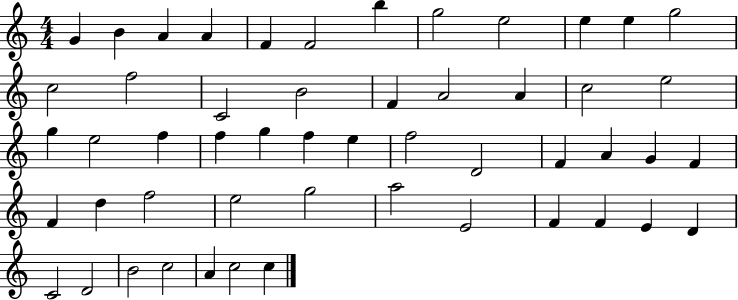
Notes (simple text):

G4/q B4/q A4/q A4/q F4/q F4/h B5/q G5/h E5/h E5/q E5/q G5/h C5/h F5/h C4/h B4/h F4/q A4/h A4/q C5/h E5/h G5/q E5/h F5/q F5/q G5/q F5/q E5/q F5/h D4/h F4/q A4/q G4/q F4/q F4/q D5/q F5/h E5/h G5/h A5/h E4/h F4/q F4/q E4/q D4/q C4/h D4/h B4/h C5/h A4/q C5/h C5/q